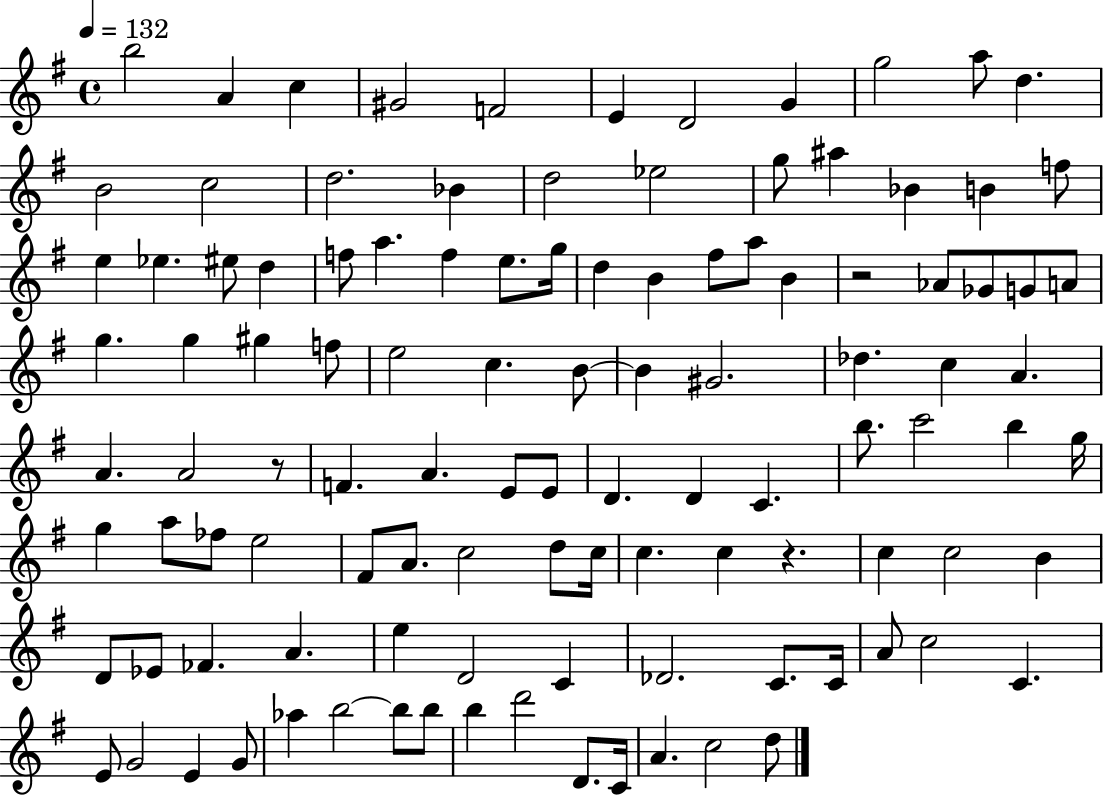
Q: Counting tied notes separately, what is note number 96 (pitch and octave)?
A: G4